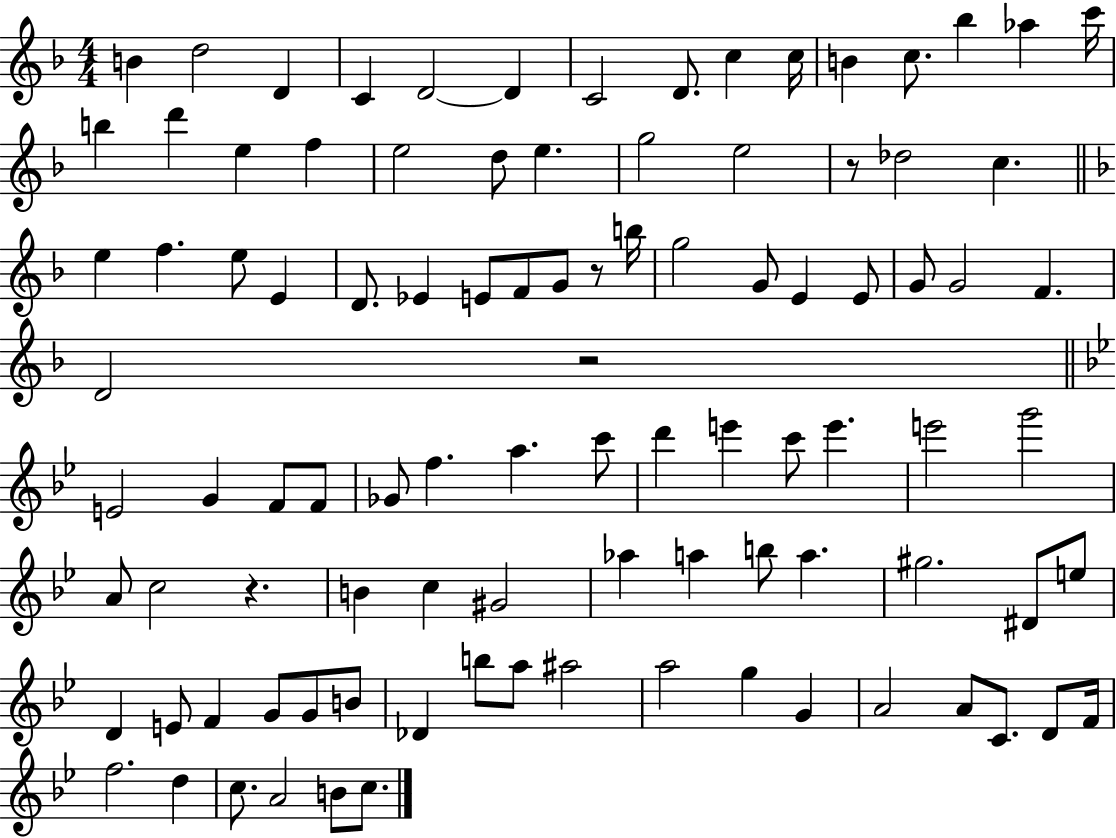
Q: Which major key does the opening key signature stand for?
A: F major